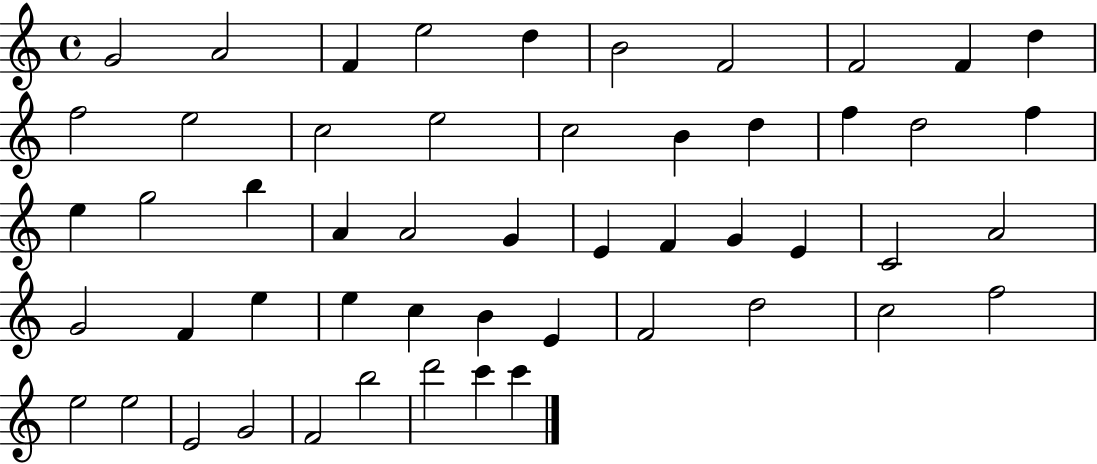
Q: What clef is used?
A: treble